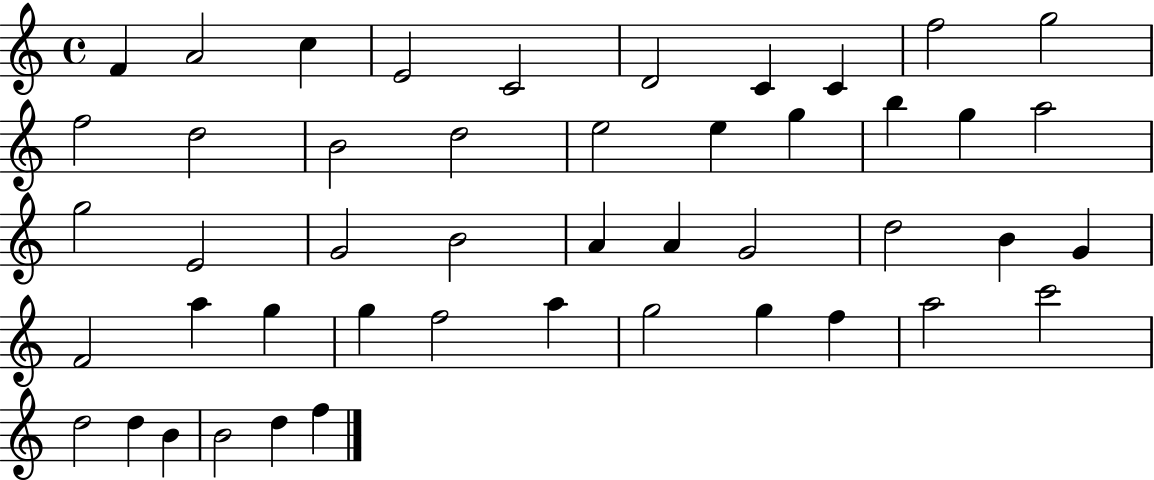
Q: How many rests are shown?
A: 0